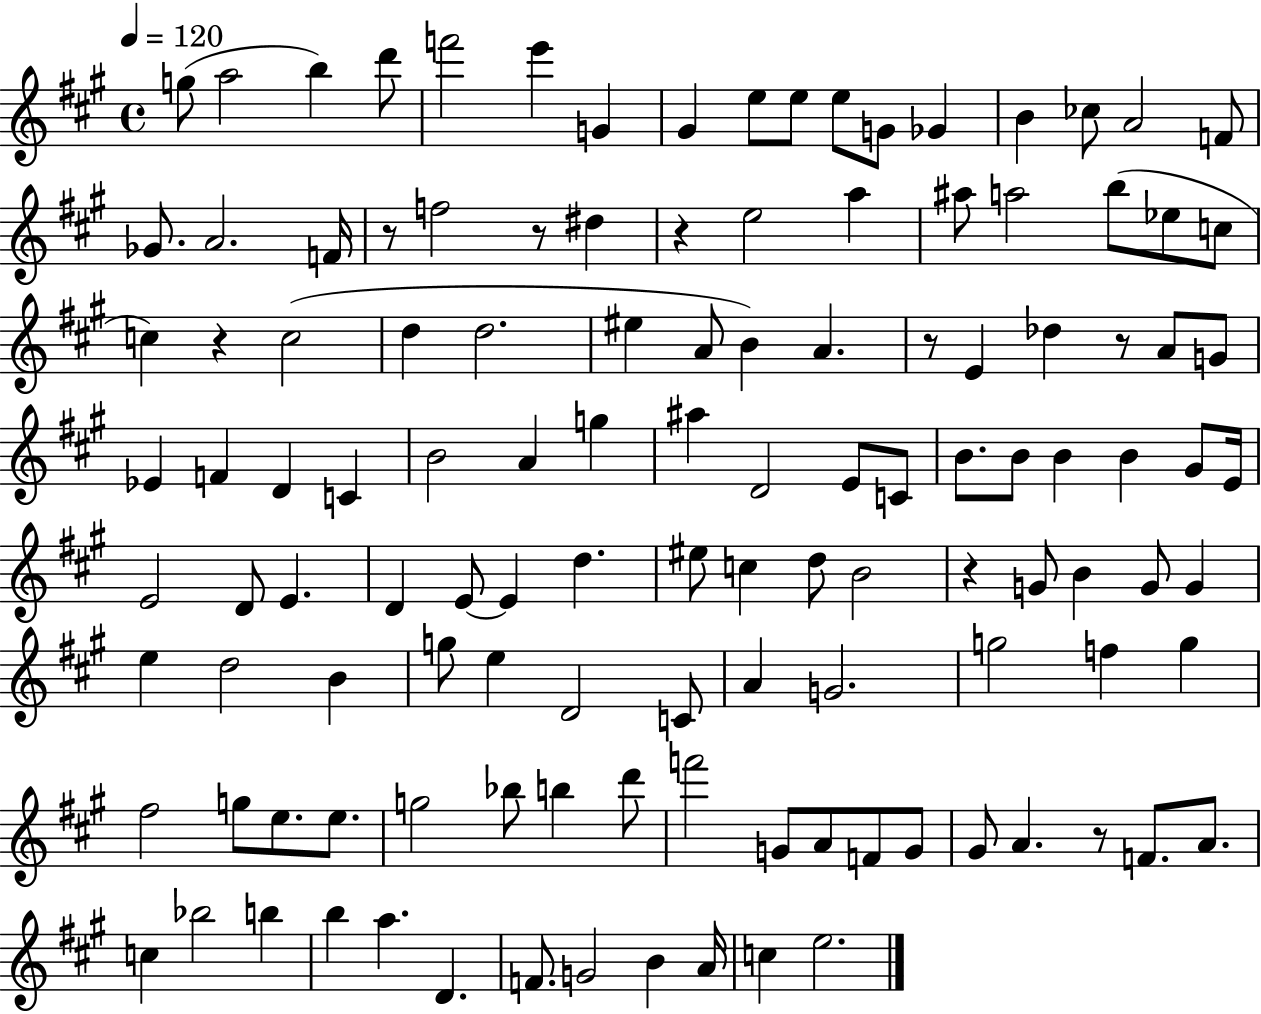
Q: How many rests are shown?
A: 8